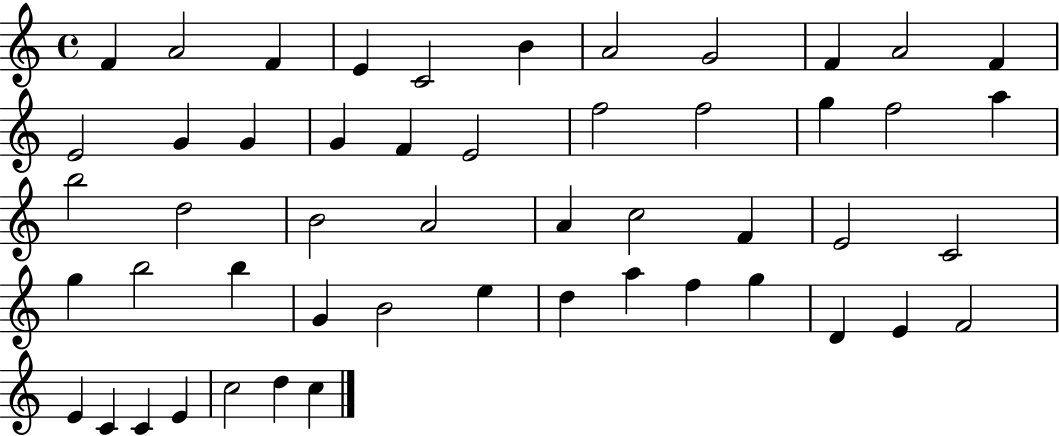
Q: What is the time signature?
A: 4/4